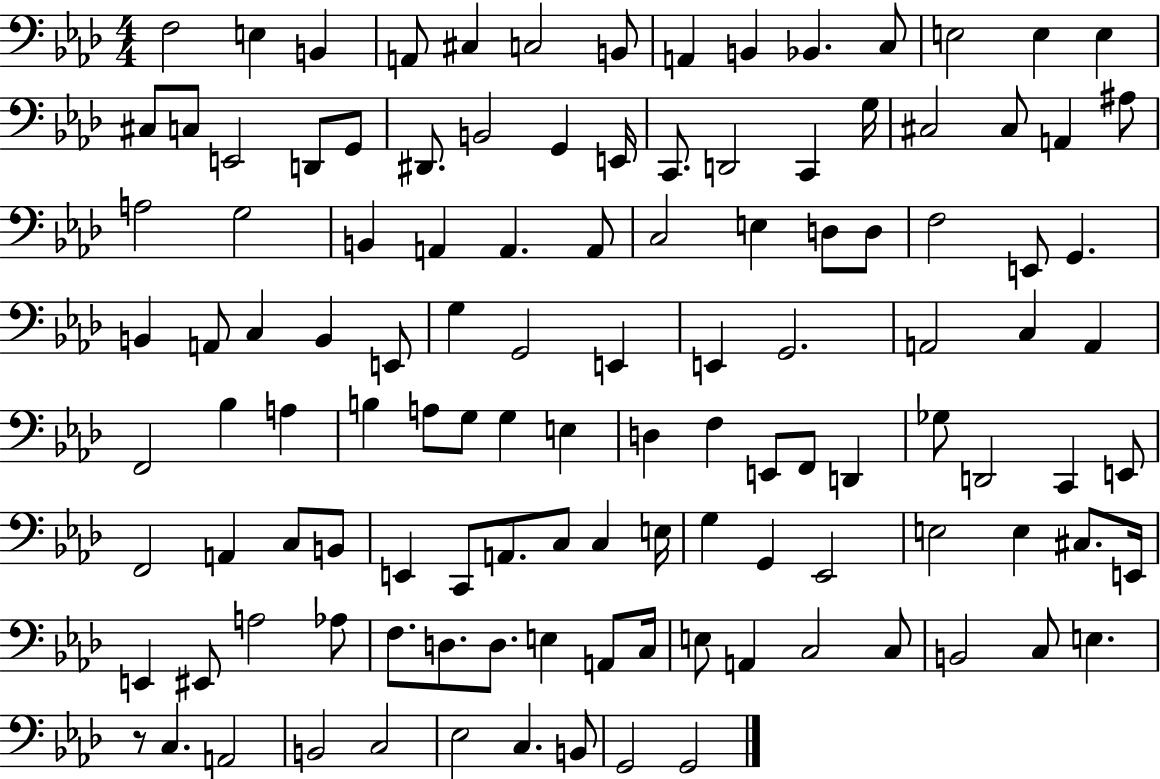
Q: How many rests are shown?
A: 1